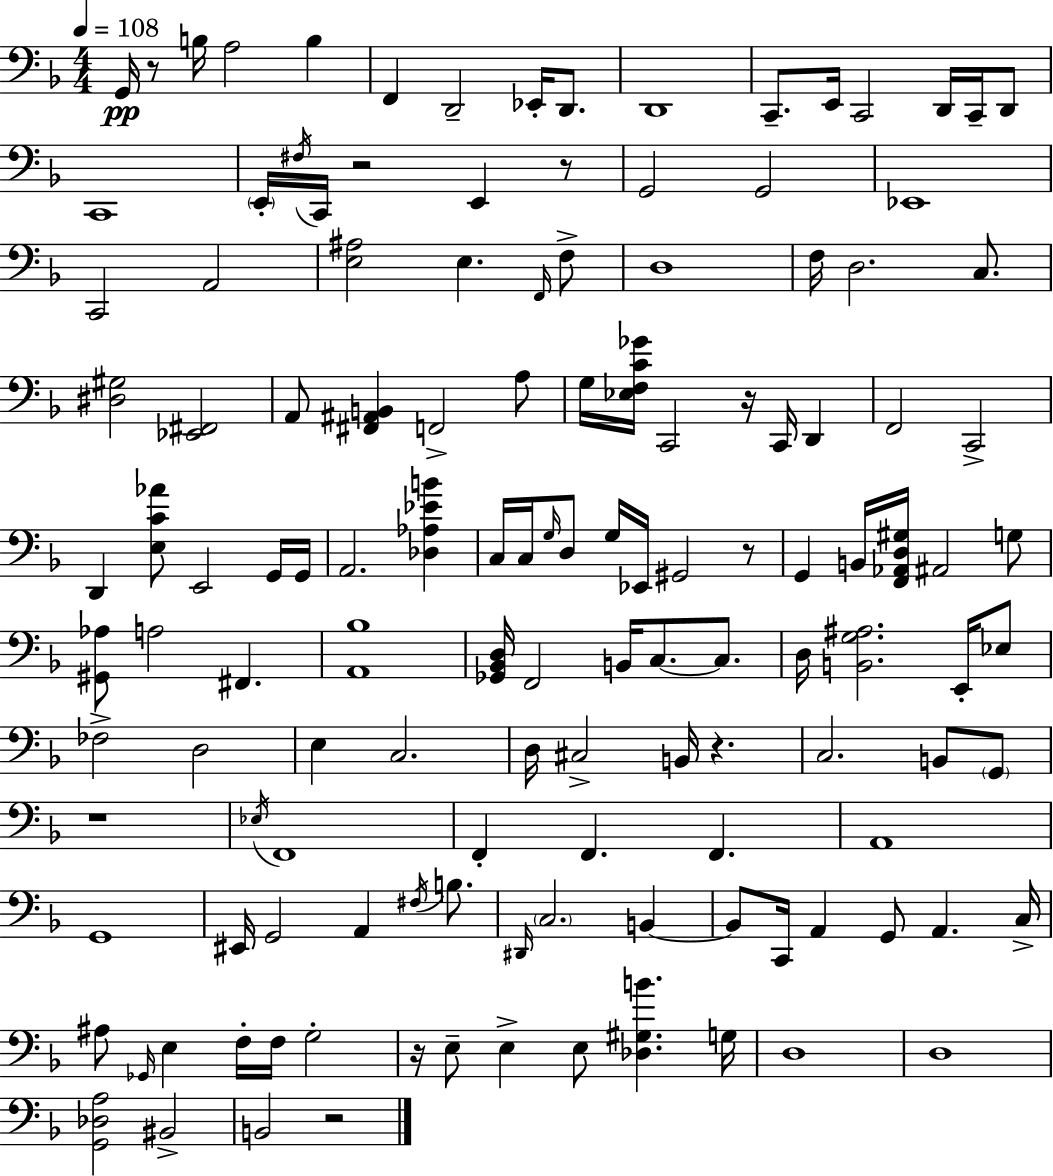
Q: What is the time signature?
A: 4/4